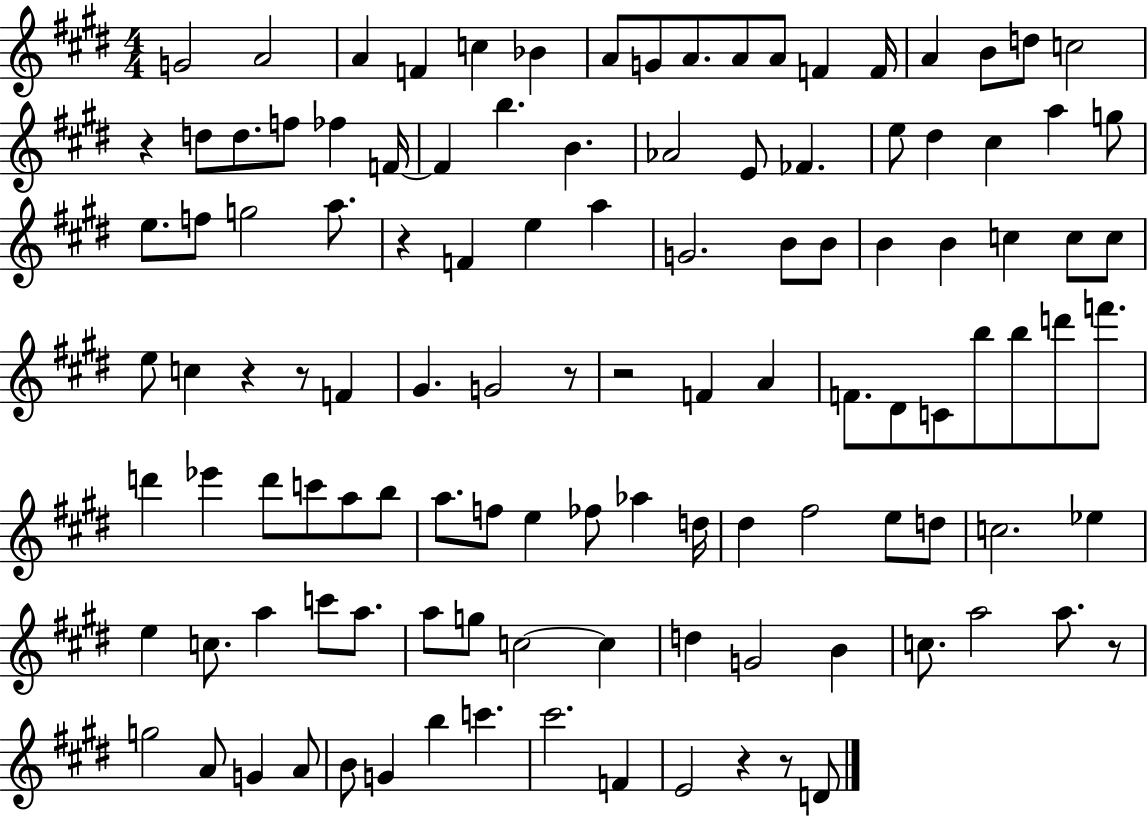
G4/h A4/h A4/q F4/q C5/q Bb4/q A4/e G4/e A4/e. A4/e A4/e F4/q F4/s A4/q B4/e D5/e C5/h R/q D5/e D5/e. F5/e Fb5/q F4/s F4/q B5/q. B4/q. Ab4/h E4/e Fb4/q. E5/e D#5/q C#5/q A5/q G5/e E5/e. F5/e G5/h A5/e. R/q F4/q E5/q A5/q G4/h. B4/e B4/e B4/q B4/q C5/q C5/e C5/e E5/e C5/q R/q R/e F4/q G#4/q. G4/h R/e R/h F4/q A4/q F4/e. D#4/e C4/e B5/e B5/e D6/e F6/e. D6/q Eb6/q D6/e C6/e A5/e B5/e A5/e. F5/e E5/q Fb5/e Ab5/q D5/s D#5/q F#5/h E5/e D5/e C5/h. Eb5/q E5/q C5/e. A5/q C6/e A5/e. A5/e G5/e C5/h C5/q D5/q G4/h B4/q C5/e. A5/h A5/e. R/e G5/h A4/e G4/q A4/e B4/e G4/q B5/q C6/q. C#6/h. F4/q E4/h R/q R/e D4/e